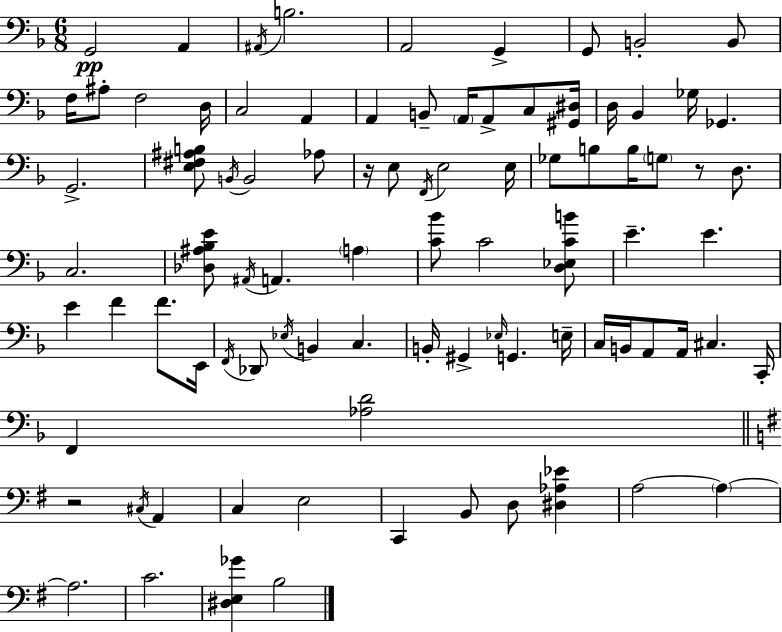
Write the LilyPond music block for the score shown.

{
  \clef bass
  \numericTimeSignature
  \time 6/8
  \key f \major
  g,2\pp a,4 | \acciaccatura { ais,16 } b2. | a,2 g,4-> | g,8 b,2-. b,8 | \break f16 ais8-. f2 d16 | c2 a,4 | a,4 b,8-- \parenthesize a,16 a,8-> c8 <gis, dis>16 | d16 bes,4 ges16 ges,4. | \break g,2.-> | <e fis ais b>8 \acciaccatura { b,16 } b,2 aes8 | r16 e8 \acciaccatura { f,16 } e2 e16 | ges8 b8 b16 \parenthesize g8 r8 d8. | \break c2. | <des ais bes e'>8 \acciaccatura { ais,16 } a,4. \parenthesize a4 | <c' bes'>8 c'2 <d ees c' b'>8 | e'4.-- e'4. | \break e'4 f'4 f'8. e,16 | \acciaccatura { f,16 } des,8 \acciaccatura { ees16 } b,4 c4. | b,16-. gis,4-> \grace { ees16 } g,4. e16-- | c16 b,16 a,8 a,16 cis4. c,16-. | \break f,4 <aes d'>2 | \bar "||" \break \key e \minor r2 \acciaccatura { cis16 } a,4 | c4 e2 | c,4 b,8 d8 <dis aes ees'>4 | a2~ \parenthesize a4~ | \break a2. | c'2. | <dis e ges'>4 b2 | \bar "|."
}